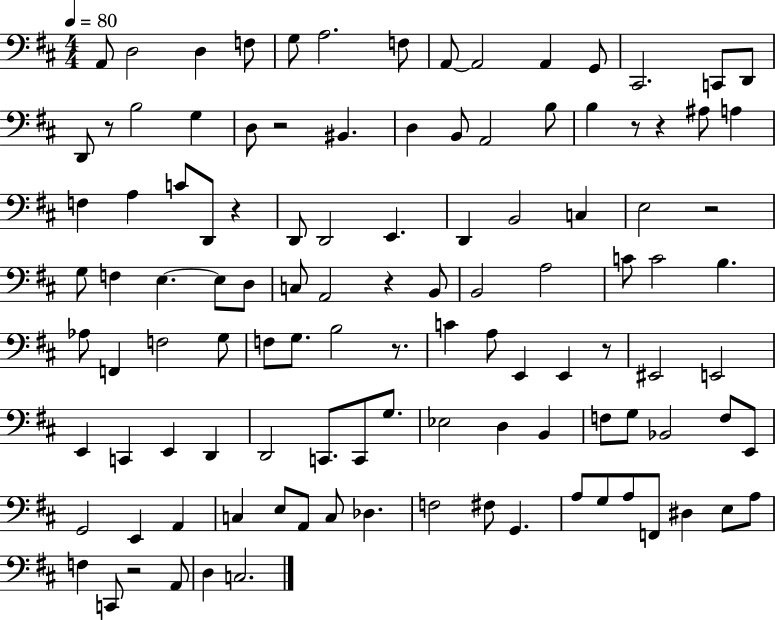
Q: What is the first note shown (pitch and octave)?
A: A2